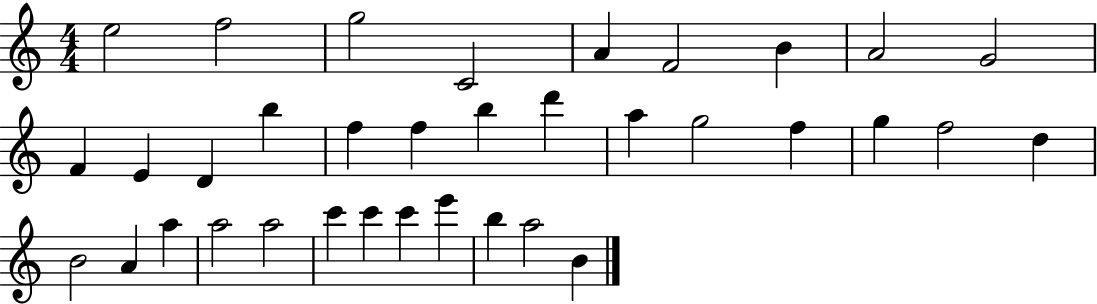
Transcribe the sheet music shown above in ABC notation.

X:1
T:
M:4/4
L:1/8
K:C
e4 f4 | g4 C4 | A2 F4 B2 | A4 G4 |
F2 E2 D2 b2 | f2 f2 b2 d'2 | a2 g4 f2 | g2 f4 d2 |
B4 A2 a2 | a4 a4 | c'2 c'2 c'2 e'2 | b2 a4 B2 |]